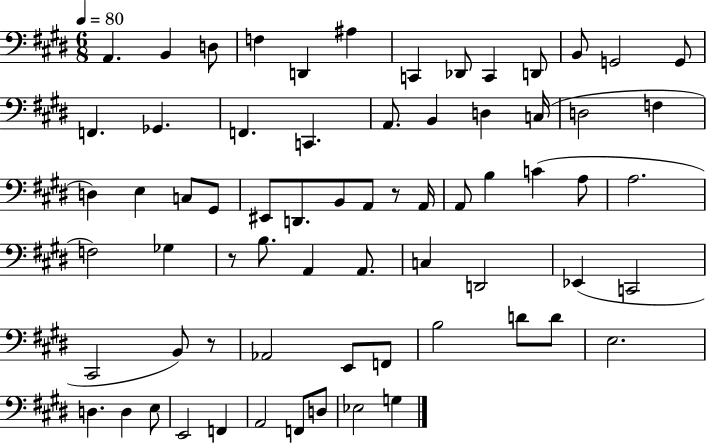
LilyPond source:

{
  \clef bass
  \numericTimeSignature
  \time 6/8
  \key e \major
  \tempo 4 = 80
  a,4. b,4 d8 | f4 d,4 ais4 | c,4 des,8 c,4 d,8 | b,8 g,2 g,8 | \break f,4. ges,4. | f,4. c,4. | a,8. b,4 d4 c16( | d2 f4 | \break d4) e4 c8 gis,8 | eis,8 d,8. b,8 a,8 r8 a,16 | a,8 b4 c'4( a8 | a2. | \break f2) ges4 | r8 b8. a,4 a,8. | c4 d,2 | ees,4( c,2 | \break cis,2 b,8) r8 | aes,2 e,8 f,8 | b2 d'8 d'8 | e2. | \break d4. d4 e8 | e,2 f,4 | a,2 f,8 d8 | ees2 g4 | \break \bar "|."
}